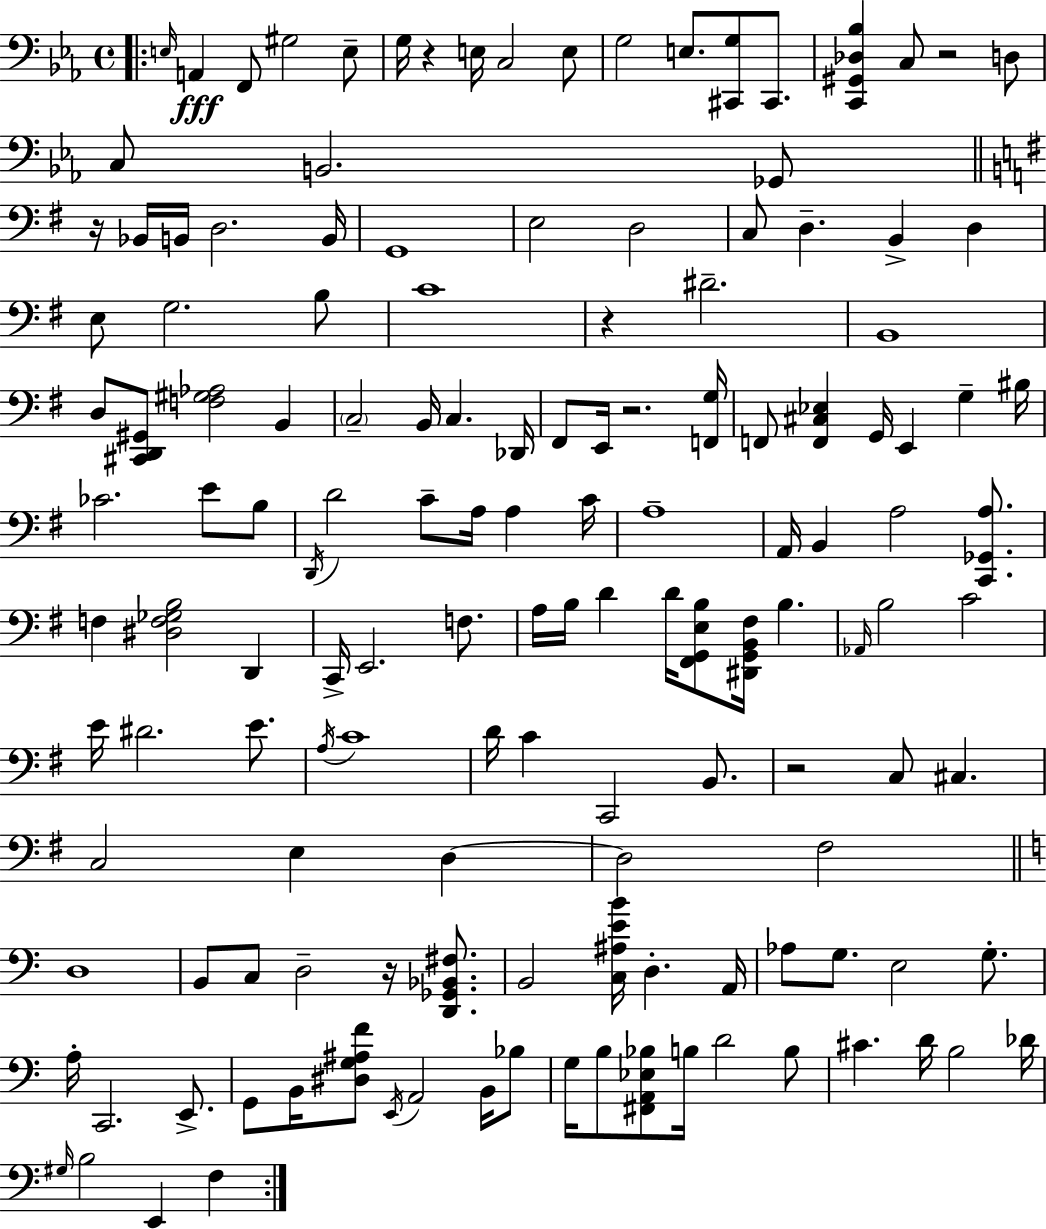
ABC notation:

X:1
T:
M:C
L:1/8
K:Cm clef=bass
|: {=E,/2} !fff!=A,,2 F,, ^G,4 !tenuto!=E, | G,/2 z2 =E,/2 C,4 =E, | G,4 =E,3/2 [^C,,G,] ^C,,3/2 | [C,,^G,,_D,B,]2 C, z4 =D, |
C, =B,,6 _G,, ||
K:Em clef=bass
z/2 _B,,/2 =B,,/2 D,6 =B,,/2 | G,,8 | E,4 D,4 | C, !tenuto!D,3 !accent!B,,2 D,2 |
E, G,6 B, | C8 | z2 !tenuto!^D6 | B,,8 |
D, [^C,,D,,^G,,] [=F,^G,_A,]4 B,,2 | !tenuto!C,4 B,,/2 C,3 _D,,/2 | F,, E,,/2 z6 [=F,,G,]/2 | =F,, [=F,,^C,_E,]2 G,,/2 =E,,2 !tenuto!G,2 ^B,/2 |
_C6 E B, | {/D,,/2} D4 !tenuto!C A,/2 A,2 C/2 | !tenuto!A,8 | A,,/2 B,,2 A,4 [C,,_G,,A,]3/2 |
=F,2 [^D,=F,_G,B,]4 =D,,2 | !accent!C,,/2 E,,6 =F,3/2 | A,/2 B,/2 D2 D/2 [F,,G,,E,B,] [^D,,G,,B,,F,]/2 B,3 | {_A,,/2} B,4 C4 |
E/2 ^D6 E3/2 | {/A,/2} C8 | D/2 C2 C,,4 B,,3/2 | z4 C, ^C,3 |
C,4 E,2 D,2- | D,4 F,4 ||
K:C clef=bass
D,8 | B,, C, !tenuto!D,4 z/2 [D,,_G,,_B,,^F,]3/2 | B,,4 [C,^A,EB]/2 .D,3 =A,,/2 | _A, G,3/2 E,4 .G,3/2 |
.A,/2 C,,6 !accent!E,,3/2 | G,, B,,/2 [^D,G,^A,F] {/E,,/2} =A,,4 B,,/2 _B, | G,/2 B, [^F,,A,,_E,_B,] =B,/2 D4 =B, | ^C3 D/2 B,4 _D/2 |
{^G,/2} B,4 E,,2 F,2 :|